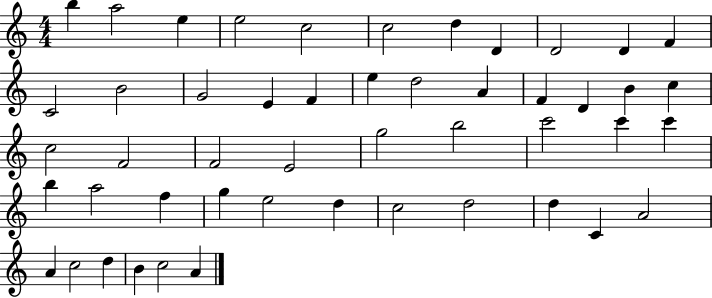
B5/q A5/h E5/q E5/h C5/h C5/h D5/q D4/q D4/h D4/q F4/q C4/h B4/h G4/h E4/q F4/q E5/q D5/h A4/q F4/q D4/q B4/q C5/q C5/h F4/h F4/h E4/h G5/h B5/h C6/h C6/q C6/q B5/q A5/h F5/q G5/q E5/h D5/q C5/h D5/h D5/q C4/q A4/h A4/q C5/h D5/q B4/q C5/h A4/q